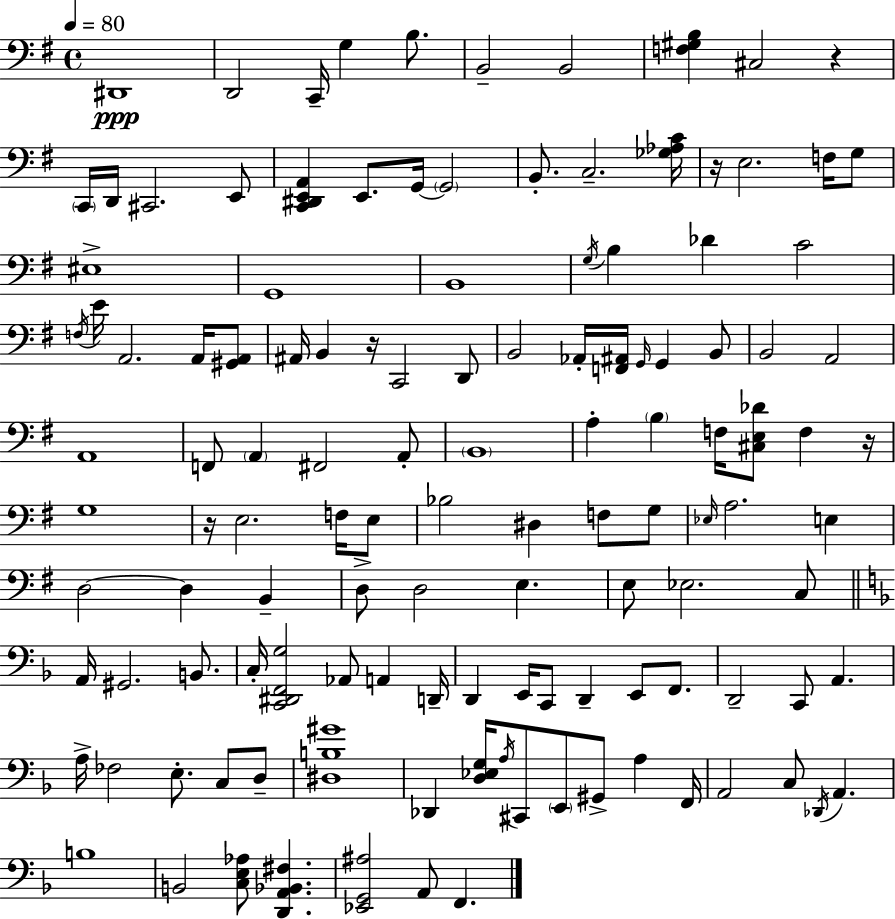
X:1
T:
M:C
L:1/8
Q:1/4=80
K:G clef=bass
!ppp!^D,,8 | D,,4 !tenuto!C,,/2 G,2 B,3/2 | !tenuto!B,,4 B,,4 | [=F,^G,B,]2 ^C,4 z2 |
C,,/2 D,,/2 ^C,,6 E,, | [C,,^D,,E,,A,,]2 E,,3/2 G,,/2- G,,4 | .B,,3/2 !tenuto!C,6 [_G,_A,C]/2 | z/2 E,6 =F,/2 G, |
!accent!^E,8 | G,,8 | B,,8 | {/G,/2} B,2 _D2 C4 |
{/=F,/2} E/2 A,,6 A,,/2 [^G,,A,,] | ^A,,/2 B,,2 z/2 C,,4 D,, | B,,4 ._A,,/2 [=F,,^A,,]/2 {G,,/2} G,,2 B,, | B,,4 A,,4 |
A,,8 | =F,, A,,2 ^F,,4 .A,, | B,,8 | .A,2 B,2 =F,/2 [^C,E,_D] =F,2 z/2 |
G,8 | z/2 E,6 =F,/2 E, | _B,4 ^D,2 =F, G, | {_E,/2} A,6 =E,2 |
D,4- D,2 !tenuto!B,,2 | !accent!D, D,4 E,3 | E, _E,6 C, ||
K:Dm clef=bass
A,,/2 ^G,,6 =B,,3/2 | .C,/2 [C,,^D,,F,,G,]4 _A,, =A,,2 !tenuto!=D,,/2 | D,,2 E,,/2 C,, !tenuto!D,,2 E,, F,,3/2 | !tenuto!D,,4 C,, A,,3 |
!accent!A,/2 _F,4 .E,3/2 C, !tenuto!D, | [^D,=B,^G]8 | _D,,2 [=D,_E,G,]/2 {/A,/2} ^C,, =E,, !accent!^G,, A,2 F,,/2 | A,,4 C, {/_D,,/2} A,,3 |
=B,8 | =B,,4 [C,E,_A,] [D,,=A,,_B,,^F,]3 | [_E,,G,,^A,]4 =A,, F,,3 |]